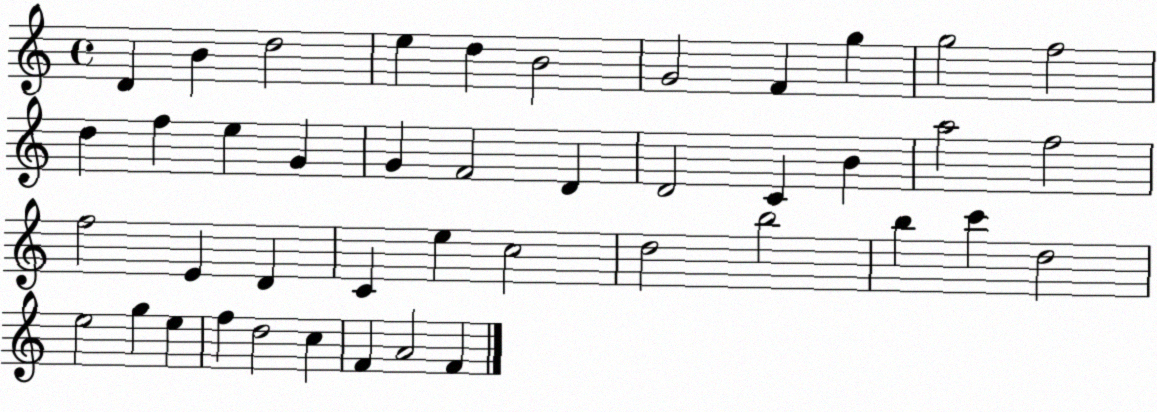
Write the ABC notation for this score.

X:1
T:
M:C
L:1/8
K:C
D2 B2 d4 | e2 d2 B4 | G4 F2 g2 | g4 f4 |
d2 f2 e2 G2 | G2 F4 D2 | D4 C2 B2 | a4 f4 |
f4 E2 D2 | C2 e2 c4 | d4 b4 | b2 c'2 d4 |
e4 g2 e2 | f2 d4 c2 | F2 A4 F2 |]